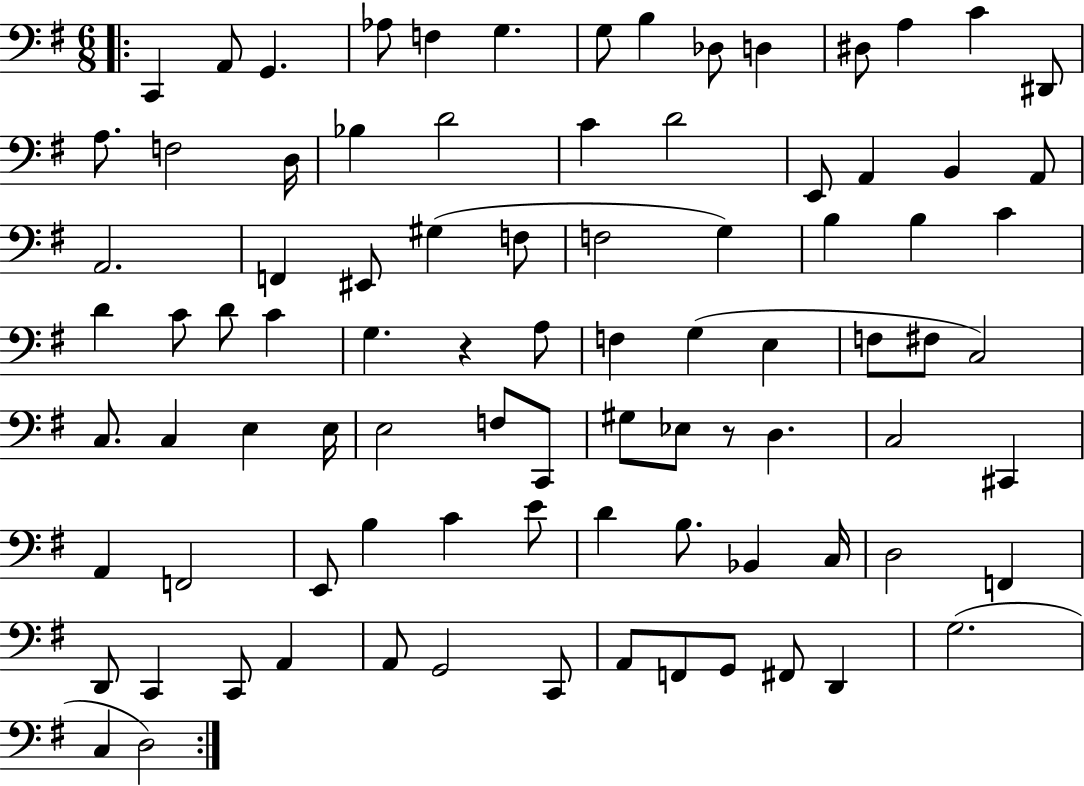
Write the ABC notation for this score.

X:1
T:
M:6/8
L:1/8
K:G clef=bass
|: C,,2 A,, G,,3 | _A, =F,2 G,3 | G, B,2 _D, =D,2 | ^D, A,2 C2 ^D,, |
A,3/2 =F,4 D,/2 | _B,2 D4 | C2 D4 | E,, A,,2 B,,2 A,, |
A,,6 | =F,,2 ^E,, (^G,2 =F, | =F,4 G,2) | B,2 B,2 C2 |
D2 C D C2 | G,3 z2 A, | =F,2 (G,2 E,2 | =F, ^F, C,4) |
C,3/2 C,2 E,2 E,/2 | E,4 =F, C,, | ^G, _E, z D,3 | C,4 ^C,,2 |
A,,2 =F,,4 | E,, B,2 C2 E | D2 B,3/2 _B,,2 C,/2 | D,4 =F,,2 |
D,, C,,2 C,, A,,2 | A,, G,,4 C,, | A,, =F,, G,, ^F,, D,,2 | (G,6 |
C,2 D,4) :|